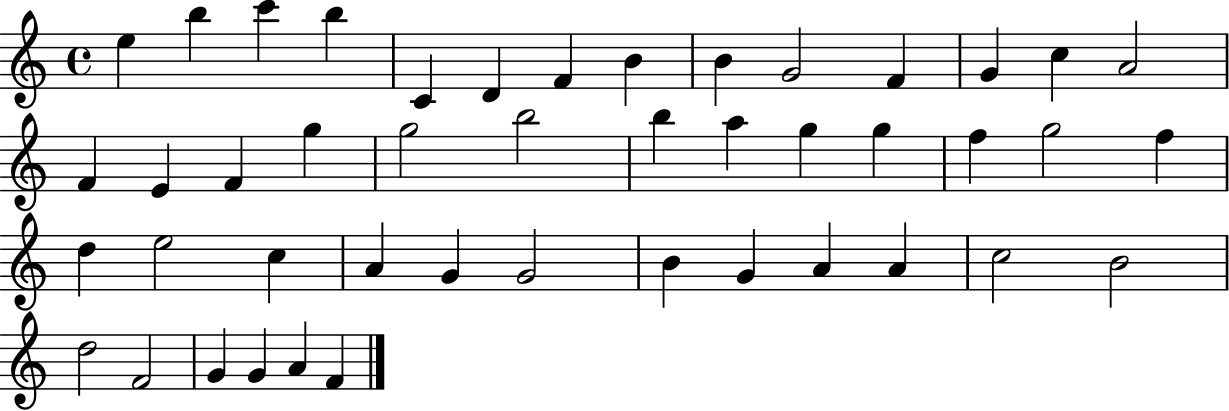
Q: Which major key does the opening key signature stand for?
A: C major